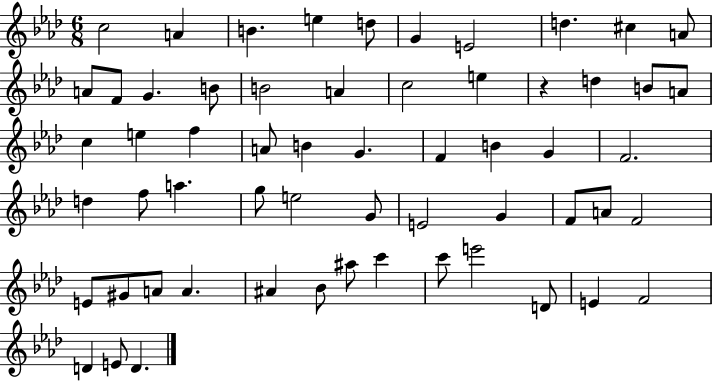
{
  \clef treble
  \numericTimeSignature
  \time 6/8
  \key aes \major
  c''2 a'4 | b'4. e''4 d''8 | g'4 e'2 | d''4. cis''4 a'8 | \break a'8 f'8 g'4. b'8 | b'2 a'4 | c''2 e''4 | r4 d''4 b'8 a'8 | \break c''4 e''4 f''4 | a'8 b'4 g'4. | f'4 b'4 g'4 | f'2. | \break d''4 f''8 a''4. | g''8 e''2 g'8 | e'2 g'4 | f'8 a'8 f'2 | \break e'8 gis'8 a'8 a'4. | ais'4 bes'8 ais''8 c'''4 | c'''8 e'''2 d'8 | e'4 f'2 | \break d'4 e'8 d'4. | \bar "|."
}